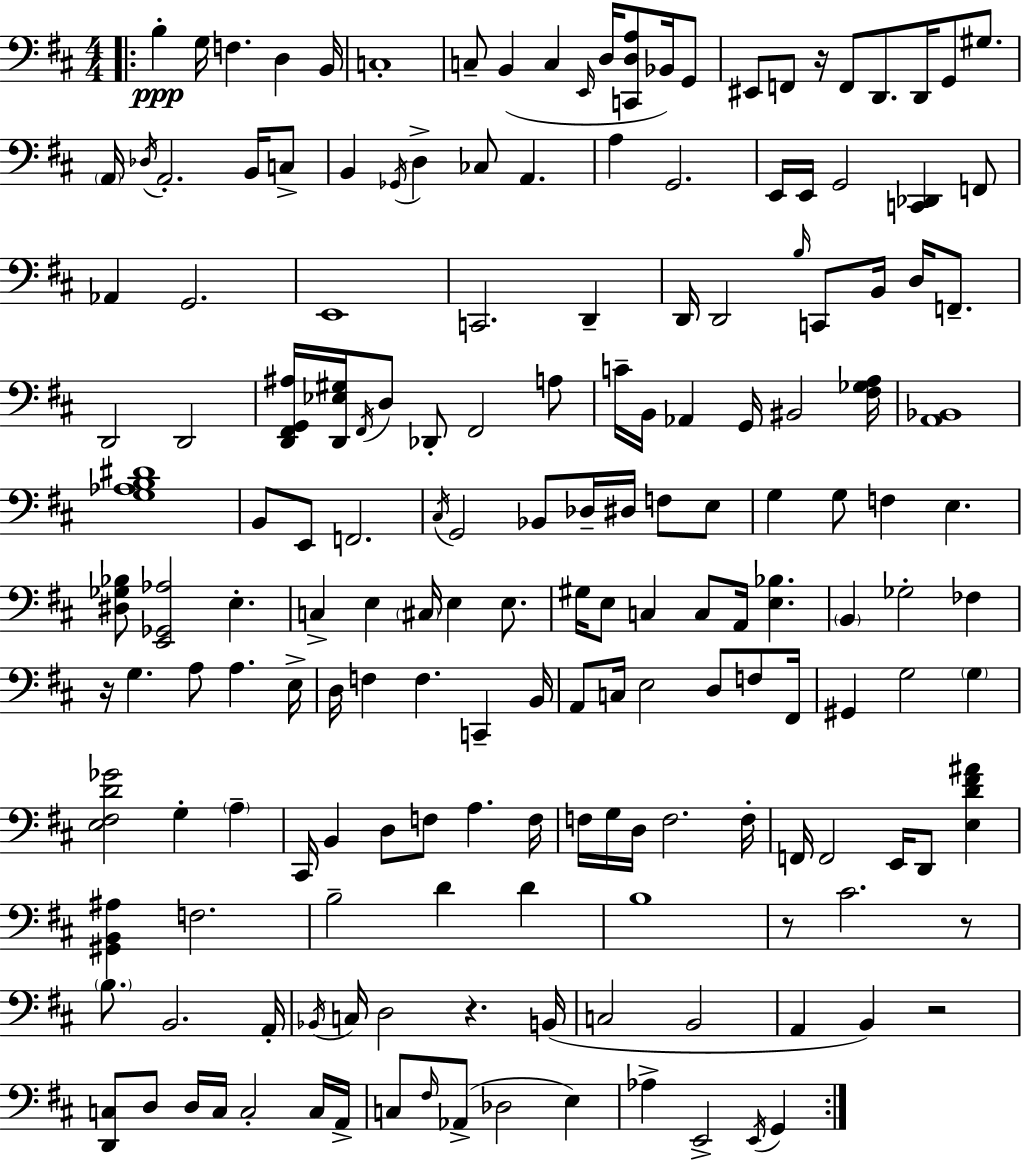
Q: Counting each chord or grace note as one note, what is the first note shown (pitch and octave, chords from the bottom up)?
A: B3